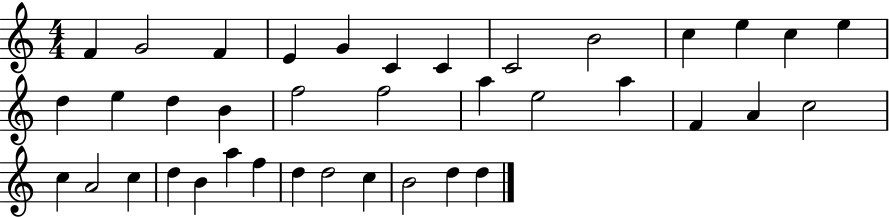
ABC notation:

X:1
T:
M:4/4
L:1/8
K:C
F2 G4 F2 | E2 G2 C2 C2 | C4 B4 | c2 e2 c2 e2 |
d2 e2 d2 B2 | f4 f4 | a2 e4 a2 | F2 A2 c4 |
c2 A4 c2 | d2 B2 a2 f2 | d2 d4 c2 | B4 d2 d2 |]